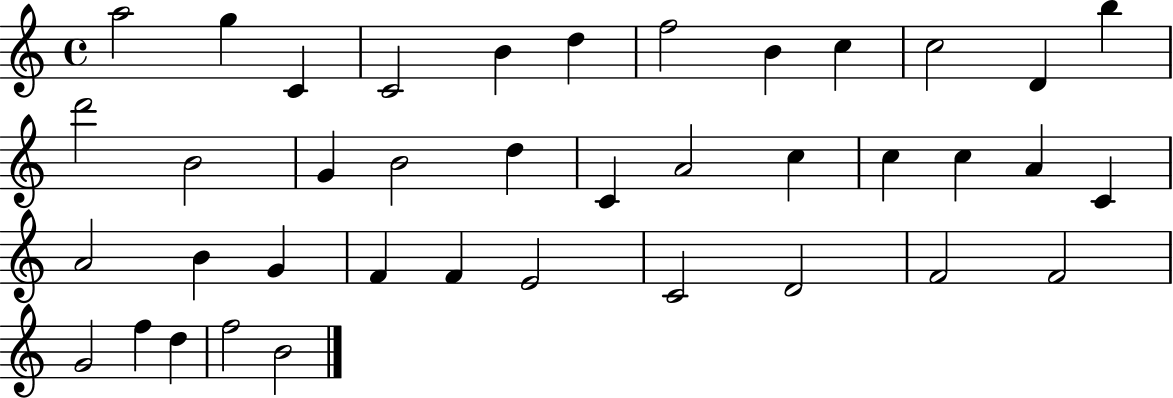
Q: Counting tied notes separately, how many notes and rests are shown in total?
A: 39